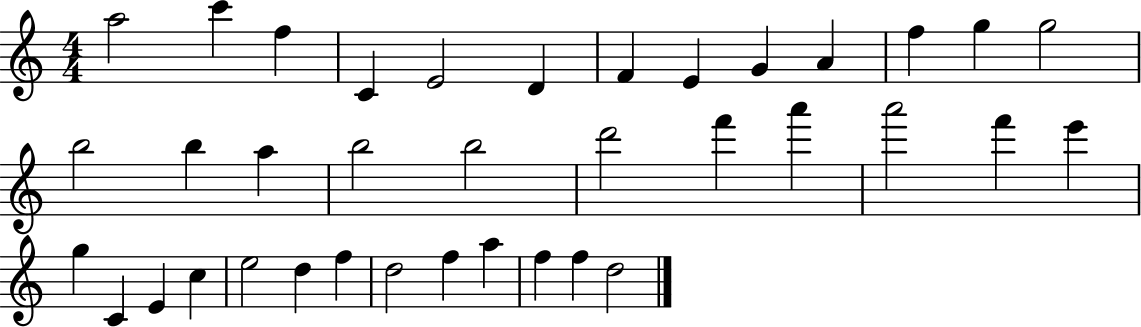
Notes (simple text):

A5/h C6/q F5/q C4/q E4/h D4/q F4/q E4/q G4/q A4/q F5/q G5/q G5/h B5/h B5/q A5/q B5/h B5/h D6/h F6/q A6/q A6/h F6/q E6/q G5/q C4/q E4/q C5/q E5/h D5/q F5/q D5/h F5/q A5/q F5/q F5/q D5/h